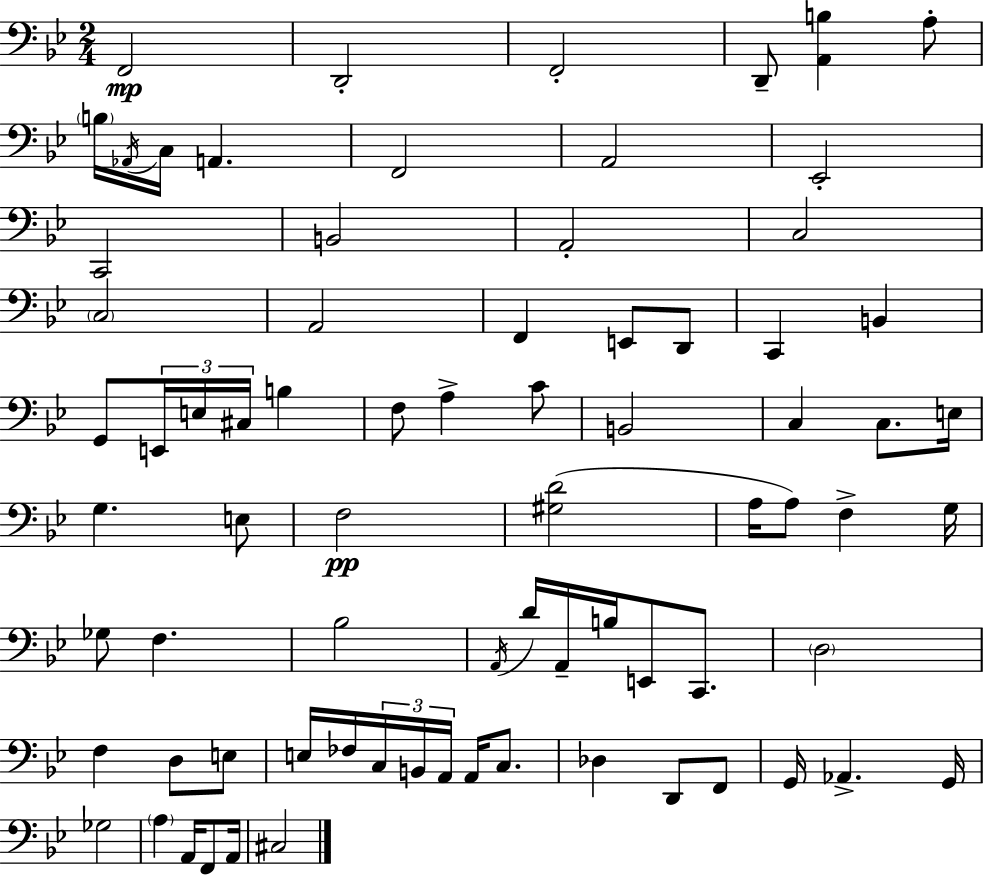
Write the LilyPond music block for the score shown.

{
  \clef bass
  \numericTimeSignature
  \time 2/4
  \key g \minor
  f,2\mp | d,2-. | f,2-. | d,8-- <a, b>4 a8-. | \break \parenthesize b16 \acciaccatura { aes,16 } c16 a,4. | f,2 | a,2 | ees,2-. | \break c,2 | b,2 | a,2-. | c2 | \break \parenthesize c2 | a,2 | f,4 e,8 d,8 | c,4 b,4 | \break g,8 \tuplet 3/2 { e,16 e16 cis16 } b4 | f8 a4-> c'8 | b,2 | c4 c8. e16 | \break g4. e8 | f2\pp | <gis d'>2( | a16 a8) f4-> g16 | \break ges8 f4. | bes2 | \acciaccatura { a,16 } d'16 a,16-- b16 e,8 c,8. | \parenthesize d2 | \break f4 d8 e8 | e16 fes16 \tuplet 3/2 { c16 b,16 a,16 } a,16 c8. | des4 d,8 f,8 | g,16 aes,4.-> g,16 | \break ges2 | \parenthesize a4 a,16 f,8 a,16 | cis2 | \bar "|."
}